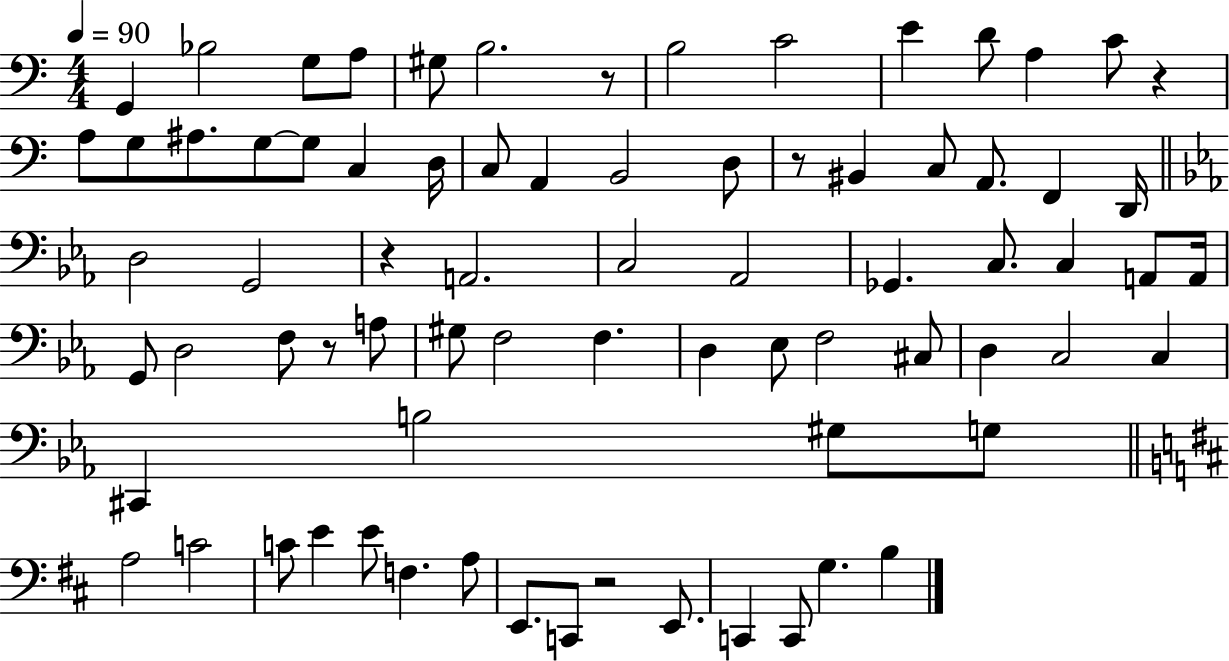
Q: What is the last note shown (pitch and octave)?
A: B3